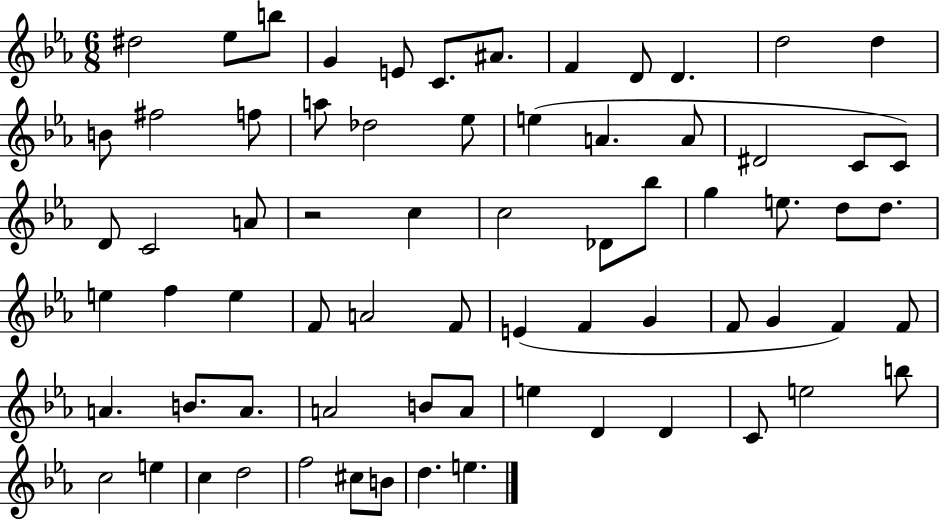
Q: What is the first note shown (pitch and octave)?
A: D#5